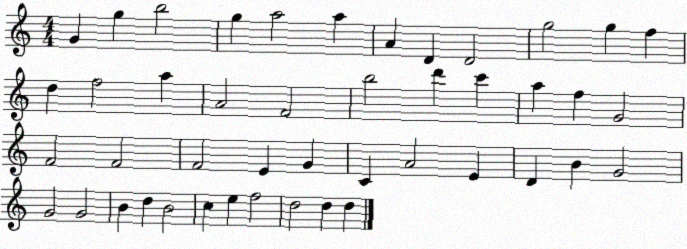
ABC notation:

X:1
T:
M:4/4
L:1/8
K:C
G2 g2 b4 | g2 a4 a2 | A2 D2 D4 | g4 g2 f2 |
d2 f4 a2 | A4 F4 | b4 d'2 c'2 | a2 f2 G4 |
F4 F4 | F4 E2 G2 | C2 A4 E2 | D2 B2 G4 |
G4 G4 | B2 d2 B4 | c2 e2 f4 | d4 d2 d2 |]